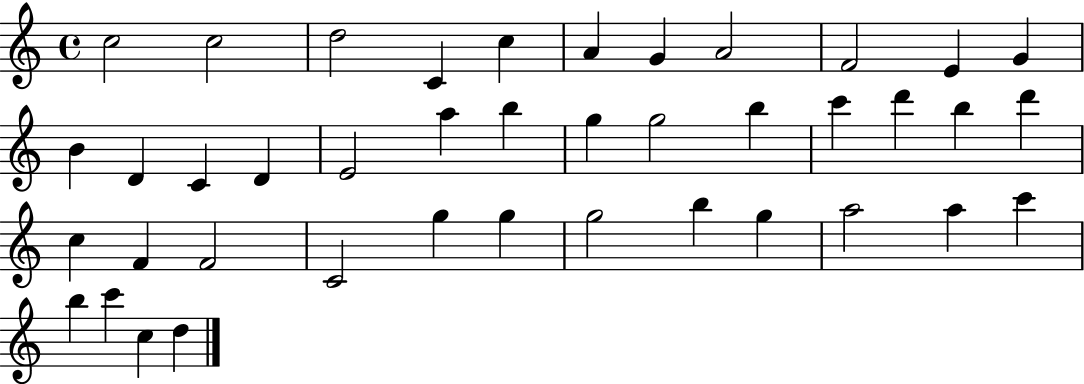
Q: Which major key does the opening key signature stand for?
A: C major